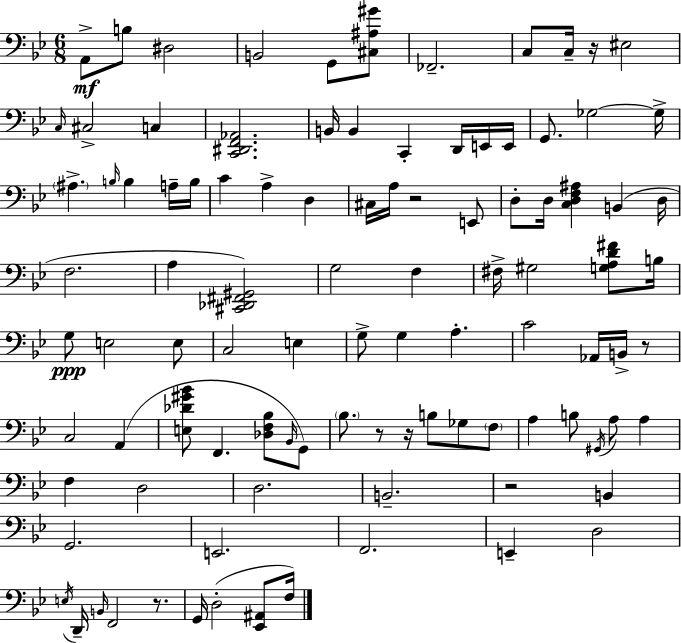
X:1
T:
M:6/8
L:1/8
K:Gm clef=bass
!mf!!accent!A,, =B, ^D,4 | =B,,4 G,, [^C,^A,^G] | !tenuto!_F,,6 | C, !tenuto!C,/2 z/2 ^E,4 |
{C,/2} !accent!^C,4 =C,2 | [C,,^D,,F,,_A,,]6 | =B,,/2 =B,,2 .C,,2 D,,/2 =E,,/2 =E,,/2 | G,,3/2 _G,4- !accent!_G,/2 |
!accent!^A,3 {=B,/2} =B,2 !tenuto!=A,/2 =B,/2 | C2 !accent!A,2 D,2 | ^C,/2 A,/2 z4 =E,, | .D, D,/2 [C,D,F,^A,]2 (=B,,2 D,/2 |
F,6 | A,2 [^C,,_D,,^F,,^G,,]4) | G,4 F,2 | !accent!^F,/2 ^G,4 [=G,A,D^F] =B,/2 |
!ppp!G, =E,4 =E, | C,4 =E,2 | !accent!G, G,2 .A,3 | C4 _A,,/2 !accent!=B,,/2 z |
C,4 (A,,2 | [=E,_D^GB] F,,3 [_D,F,B,] {B,,/2} =G,,) | B,3/2 z z/2 =B, _G, F, | A,2 =B, {/^G,,/2} A, A,2 |
F,2 D,4 | D,6 | !tenuto!=B,,6 | z4 =B,,2 |
G,,6 | =E,,6 | F,,6 | !tenuto!=E,,2 D,4 |
{/=E,/2} !tenuto!D,,/2 {=B,,/2} F,,4 z3/2 | G,,/2 (.D,4 [E,,^A,,] F,/2) |]